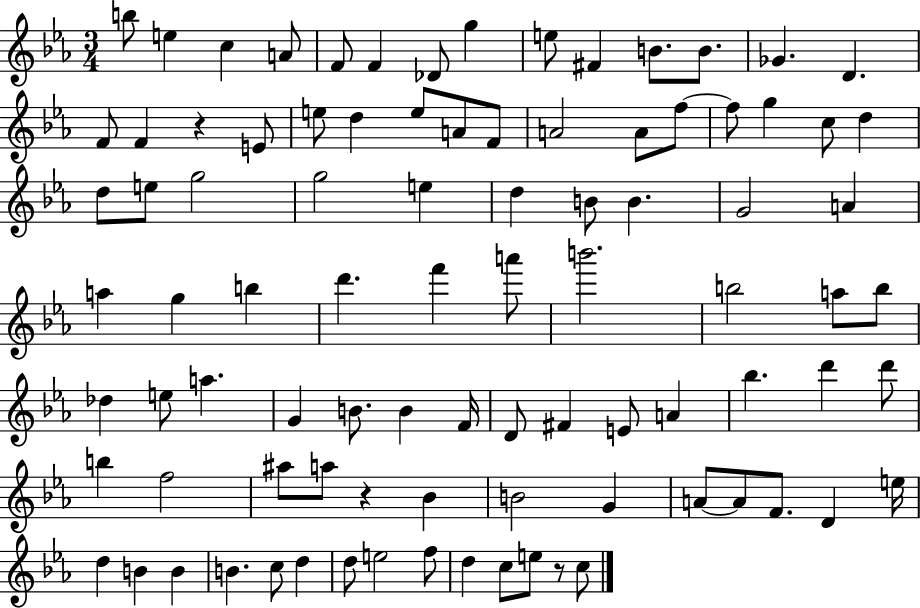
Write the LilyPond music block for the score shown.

{
  \clef treble
  \numericTimeSignature
  \time 3/4
  \key ees \major
  b''8 e''4 c''4 a'8 | f'8 f'4 des'8 g''4 | e''8 fis'4 b'8. b'8. | ges'4. d'4. | \break f'8 f'4 r4 e'8 | e''8 d''4 e''8 a'8 f'8 | a'2 a'8 f''8~ | f''8 g''4 c''8 d''4 | \break d''8 e''8 g''2 | g''2 e''4 | d''4 b'8 b'4. | g'2 a'4 | \break a''4 g''4 b''4 | d'''4. f'''4 a'''8 | b'''2. | b''2 a''8 b''8 | \break des''4 e''8 a''4. | g'4 b'8. b'4 f'16 | d'8 fis'4 e'8 a'4 | bes''4. d'''4 d'''8 | \break b''4 f''2 | ais''8 a''8 r4 bes'4 | b'2 g'4 | a'8~ a'8 f'8. d'4 e''16 | \break d''4 b'4 b'4 | b'4. c''8 d''4 | d''8 e''2 f''8 | d''4 c''8 e''8 r8 c''8 | \break \bar "|."
}